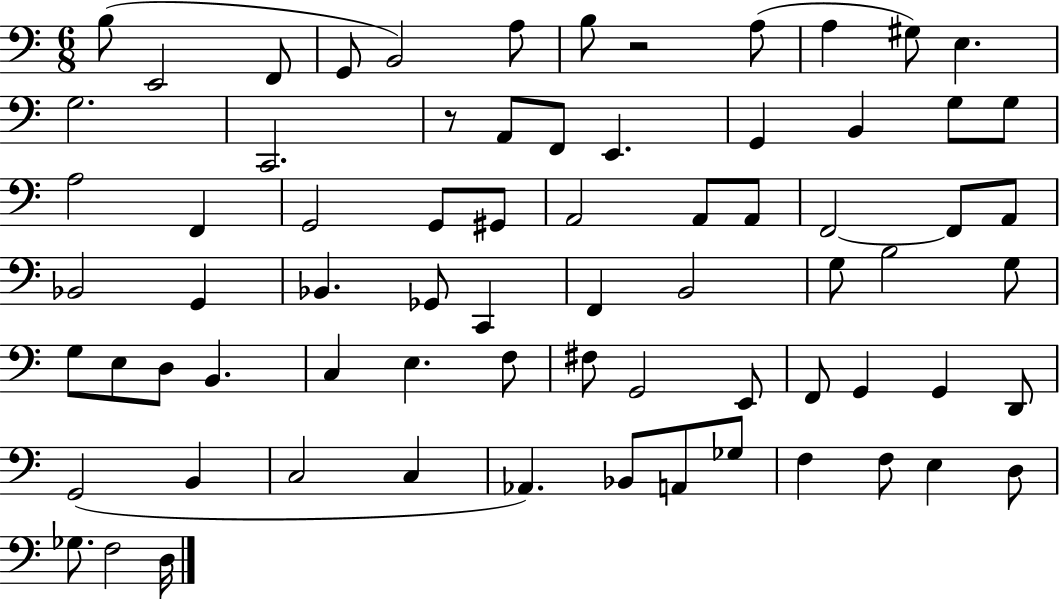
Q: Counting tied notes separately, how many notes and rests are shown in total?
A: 72